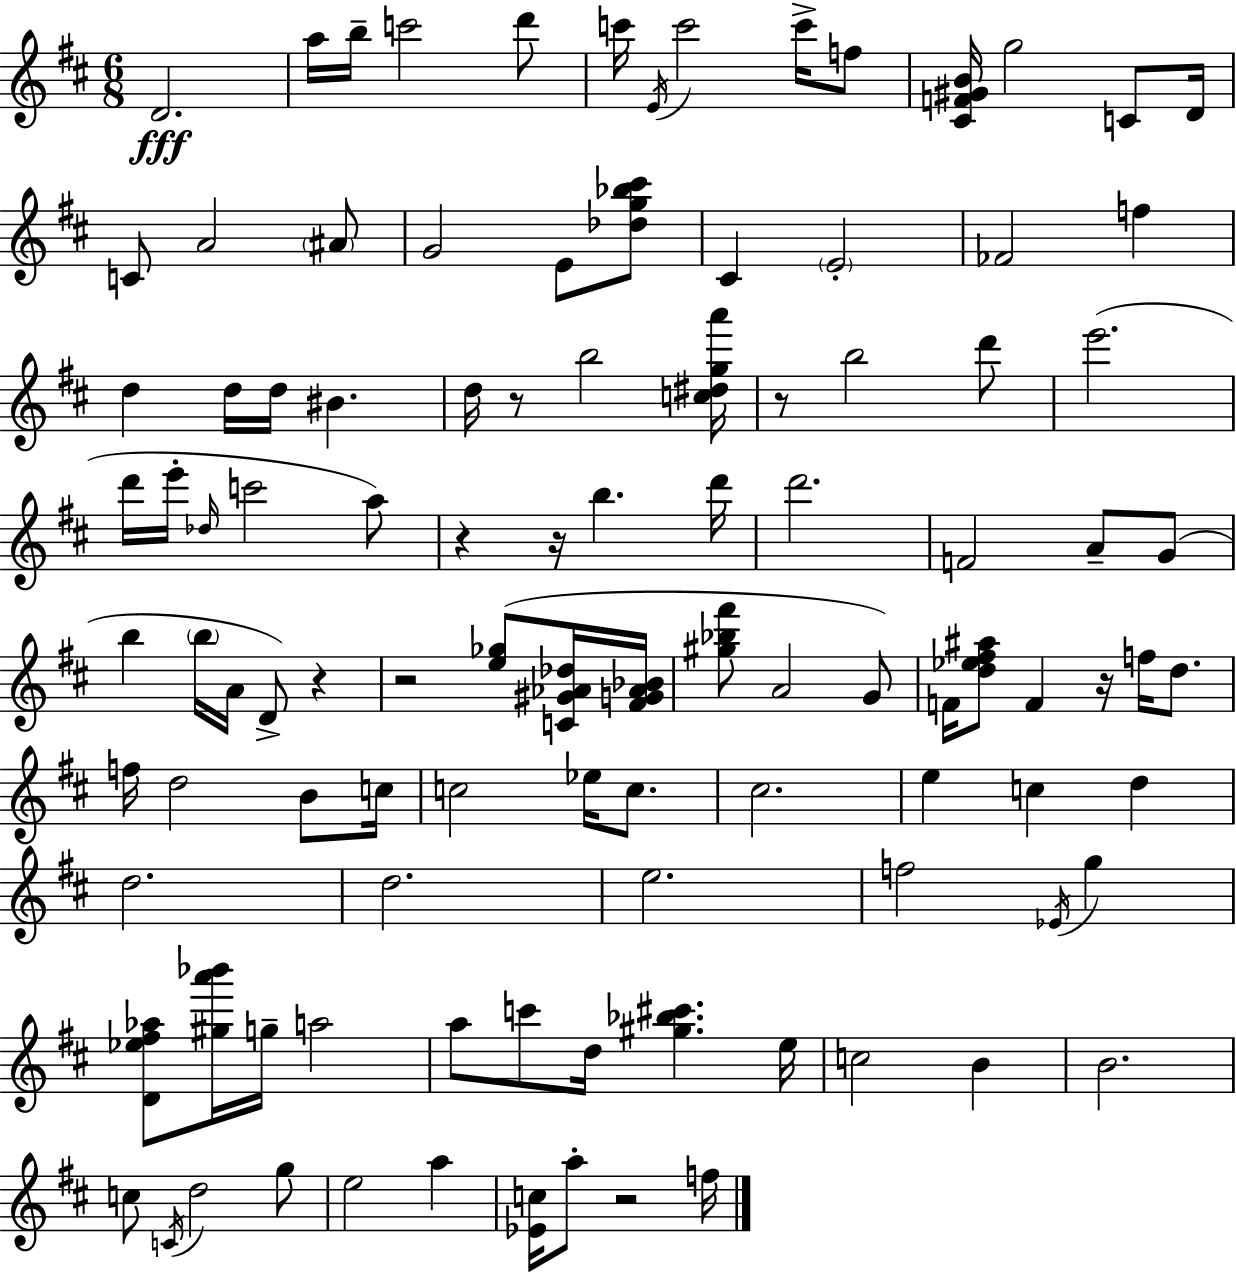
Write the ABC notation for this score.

X:1
T:
M:6/8
L:1/8
K:D
!fff!D6 | a/2 !tenuto!b/2 =c'4 d' | =c'/2 {/E/2} =c'4 !accent!=c'/2 =f | [C=F^GB]/2 =g4 =C D/2 |
=C A4 ^A | G4 E [_dg_bc'] | C2 .E4 | _F4 =f2 |
d2 d/2 d/2 ^B3 | d/2 z b4 [=c^dga']/2 | z b4 d' | (e'6 |
d'/2 .e'/2 {_d/2} =c'4 a) | z2 z/2 b3 d'/2 | d'6 | =F4 !tenuto!A (G |
b2 b/2 A/2 !accent!D) z2 | z4 ([e_g] [=C^G_A_d]/2 [F=G_A_B]/2 | [^g_bf'] A4 =G) | =F/2 [d_e^f^a] =F2 z/2 =f/2 d3/2 |
=f/2 d4 B =c/2 | =c4 _e/2 =c3/2 | c6 | e2 =c2 d2 |
d6 | d6 | e6 | =f4 {/_E/2} g2 |
[D_ef_a] [^g=a'_b']/2 !tenuto!=g/2 =a4 | a =c' d/2 [^g_b^c']3 e/2 | =c4 B2 | B6 |
=c {/=C/2} d4 g | e4 a2 | [_E=c]/2 .a z4 =f/2 |]